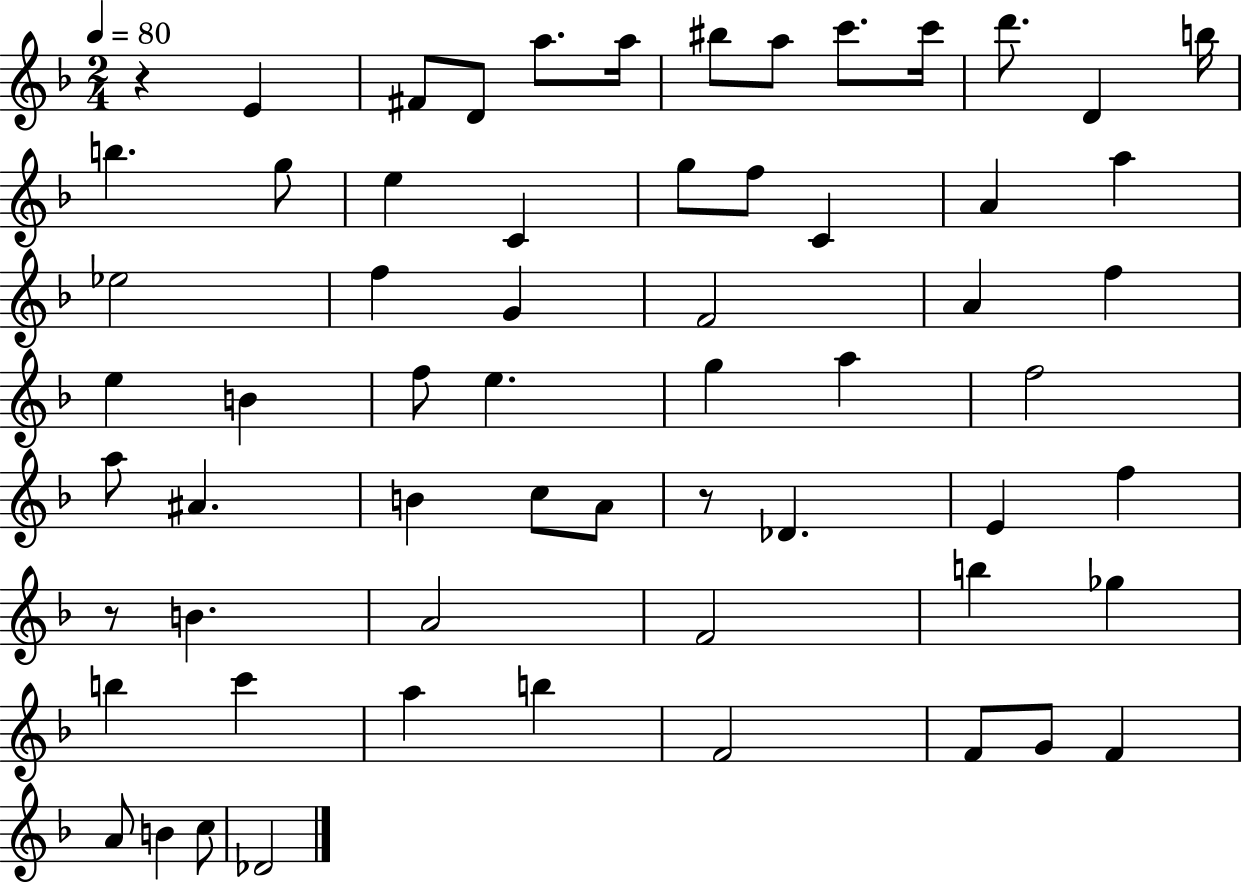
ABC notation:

X:1
T:
M:2/4
L:1/8
Q:1/4=80
K:F
z2 E2 | ^F D a3/2 a/2 | ^b a c'3/2 c'/2 | d'3/2 D2 =b/2 |
=b3 g | e2 C2 | g f C2 | A2 a2 |
_e4 | f2 G2 | F4 | A2 f2 |
e2 =B2 | f e3 | g2 a2 | f4 |
a ^A3 | =B2 c A | z _D3 | E2 f2 |
z =B3 | A4 | F4 | =b2 _g2 |
=b2 c'2 | a2 =b2 | F4 | F G F2 |
A =B2 c | _D4 |]